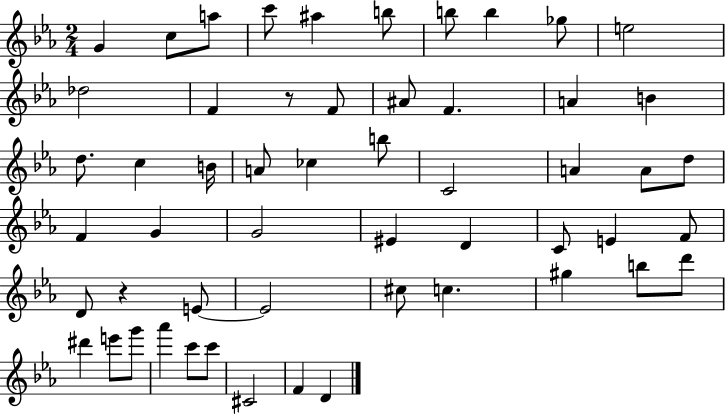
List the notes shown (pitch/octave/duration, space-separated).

G4/q C5/e A5/e C6/e A#5/q B5/e B5/e B5/q Gb5/e E5/h Db5/h F4/q R/e F4/e A#4/e F4/q. A4/q B4/q D5/e. C5/q B4/s A4/e Cb5/q B5/e C4/h A4/q A4/e D5/e F4/q G4/q G4/h E#4/q D4/q C4/e E4/q F4/e D4/e R/q E4/e E4/h C#5/e C5/q. G#5/q B5/e D6/e D#6/q E6/e G6/e Ab6/q C6/e C6/e C#4/h F4/q D4/q